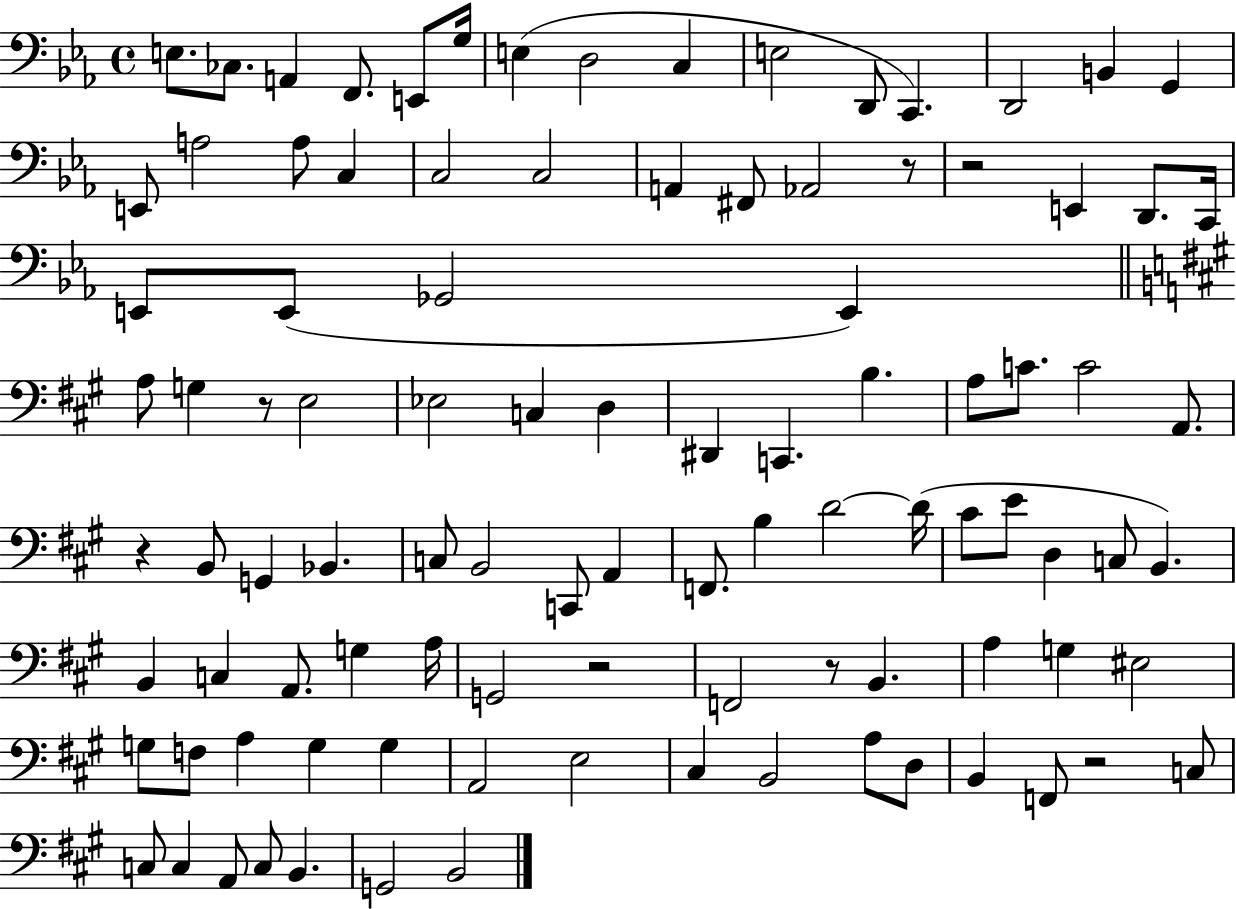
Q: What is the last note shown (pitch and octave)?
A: B2